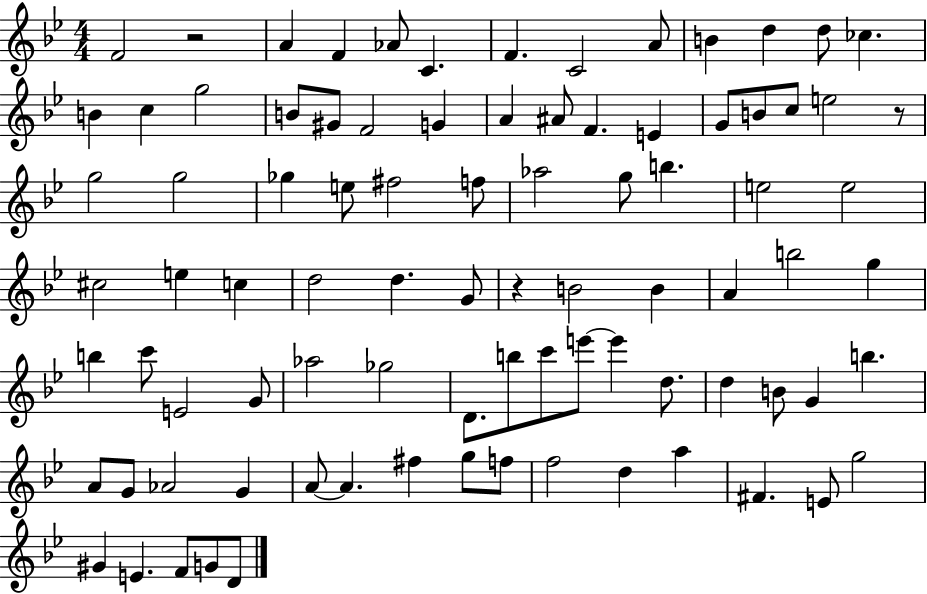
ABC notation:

X:1
T:
M:4/4
L:1/8
K:Bb
F4 z4 | A2 F2 _A C3 | F3 C4 A | =B2 d2 d _c3 |
=B2 c2 g4 | =B ^G F4 =G2 | A2 ^A F3 =E2 | G =B c =e4 z |
g4 g4 | _g2 =e ^f4 =f | _a4 g =b3 | =e4 =e4 |
^c4 =e2 =c2 | d4 d3 G | z2 =B4 =B2 | A2 =b4 g2 |
=b2 c' =E4 G | _a4 _g4 | D3/2 =b c' =e'- =e'2 d3/2 | d2 =B G2 =b3 |
A G _A4 G2 | A- A3 ^f2 g =f | f4 d2 a2 | ^F3 =E g4 |
^G2 =E3 F =G D |]